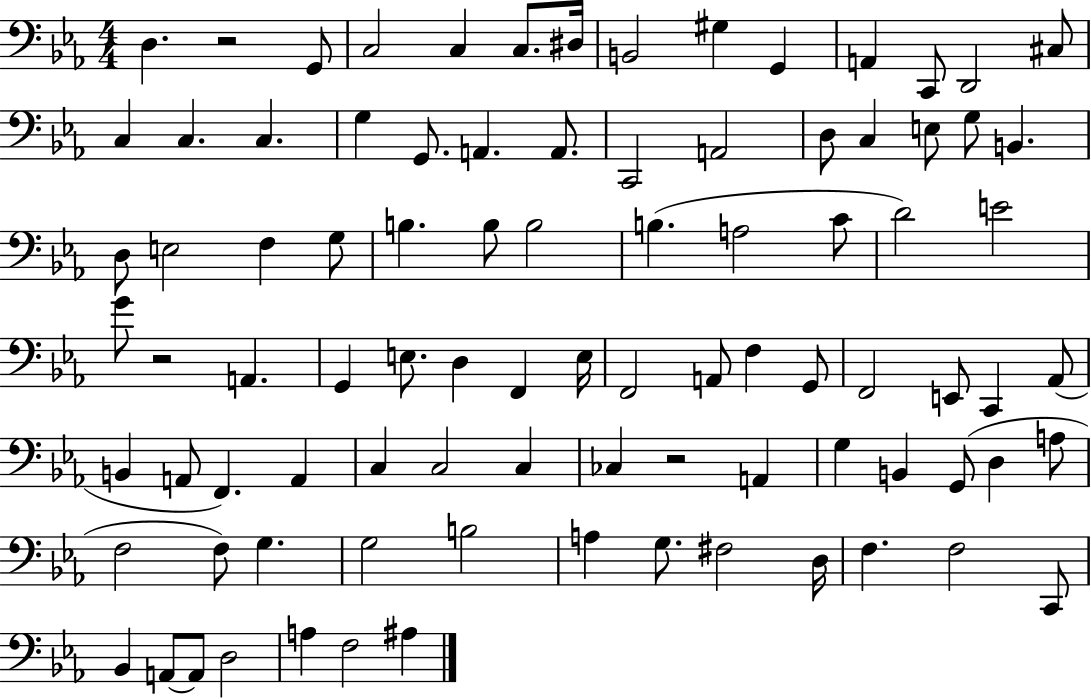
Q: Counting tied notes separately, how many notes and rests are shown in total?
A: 90